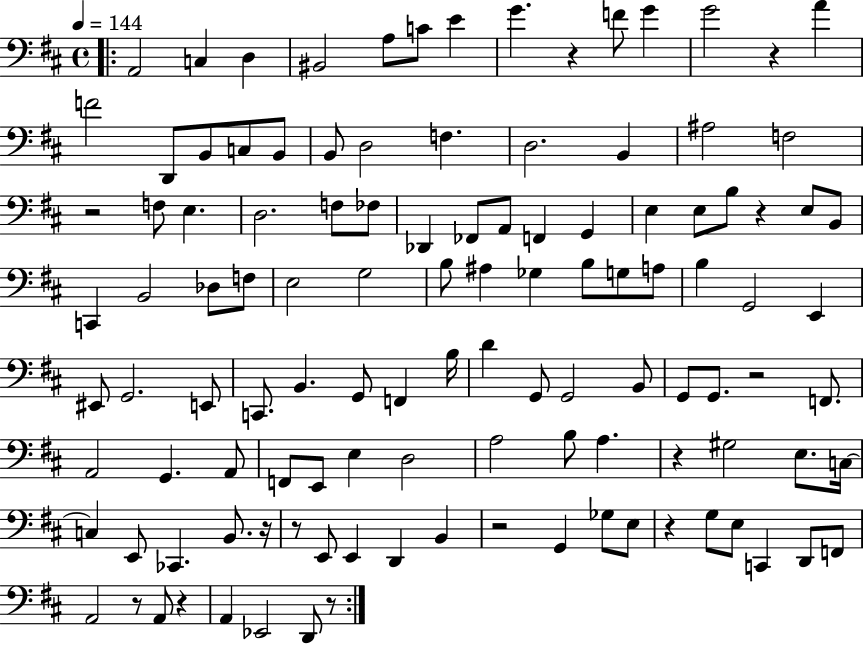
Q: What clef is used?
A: bass